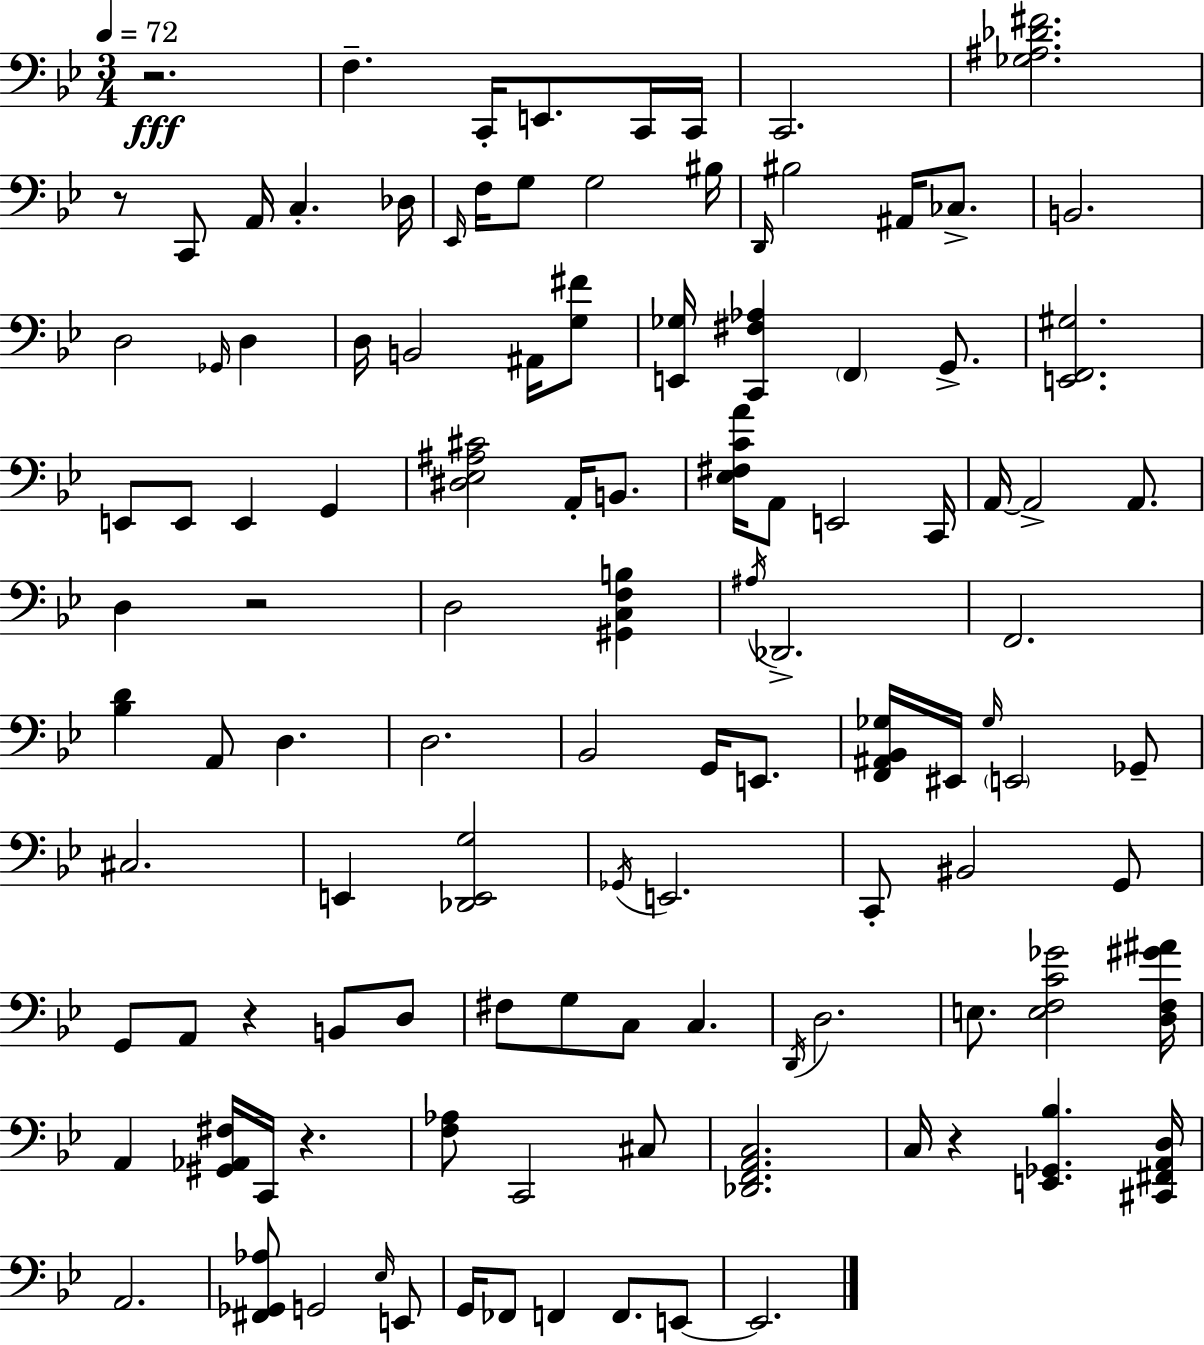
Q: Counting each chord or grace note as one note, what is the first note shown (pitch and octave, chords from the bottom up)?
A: F3